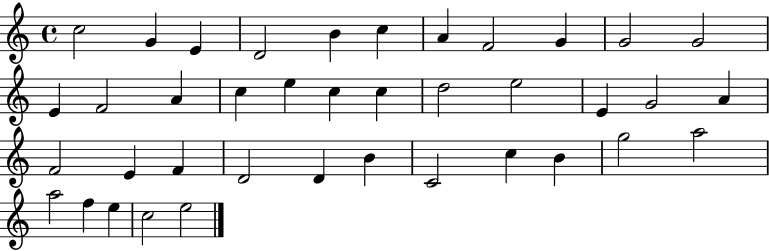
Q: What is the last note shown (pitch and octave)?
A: E5